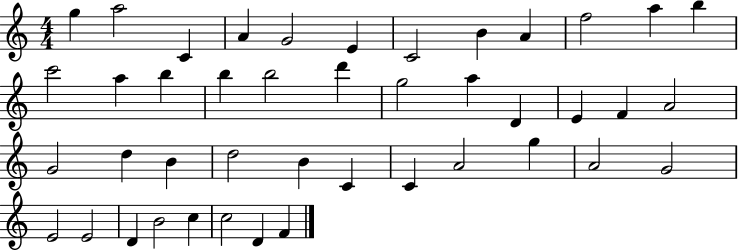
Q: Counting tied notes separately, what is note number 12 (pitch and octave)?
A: B5